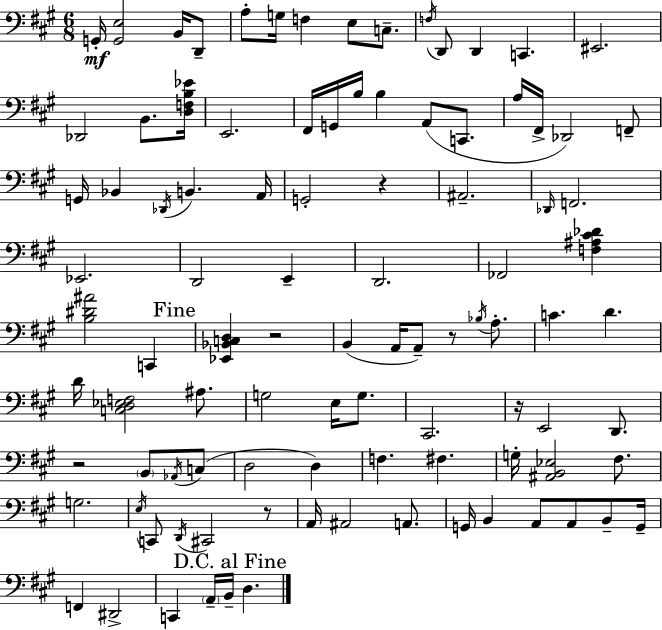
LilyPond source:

{
  \clef bass
  \numericTimeSignature
  \time 6/8
  \key a \major
  g,16-.\mf <g, e>2 b,16 d,8-- | a8-. g16 f4 e8 c8.-- | \acciaccatura { f16 } d,8 d,4 c,4. | eis,2. | \break des,2 b,8. <d f b ees'>16 | e,2. | fis,16 g,16 b16 b4 a,8( c,8. | a16 fis,16-> des,2) f,8-- | \break g,16 bes,4 \acciaccatura { des,16 } b,4. a,16 | g,2-. r4 | ais,2.-- | \grace { des,16 } f,2. | \break ees,2. | d,2 e,4-- | d,2. | fes,2 <f ais cis' des'>4 | \break <b dis' ais'>2 c,4 | \once \override Score.RehearsalMark.break-visibility = #begin-of-line-invisible \once \override Score.RehearsalMark.self-alignment-X = #RIGHT \mark "Fine" <ees, bes, c d>4 r2 | b,4( a,16 a,8--) r8 \acciaccatura { bes16 } a8.-. | c'4. d'4. | \break d'16 <c d ees f>2 ais8. | g2 e16 g8. | cis,2. | r16 e,2 d,8. | \break r2 \parenthesize b,8 \acciaccatura { aes,16 }( c8 | d2 d4) | f4. fis4. | g16-. <ais, b, ees>2 fis8. | \break g2. | \acciaccatura { e16 } c,8 \acciaccatura { d,16 } cis,2 r8 | a,16 ais,2 a,8. | g,16 b,4 a,8 a,8 b,8-- g,16-- | \break f,4 dis,2-> | c,4 \parenthesize a,16-- b,16-- d4. | \once \override Score.RehearsalMark.break-visibility = #begin-of-line-invisible \once \override Score.RehearsalMark.self-alignment-X = #RIGHT \mark "D.C. al Fine" \bar "|."
}